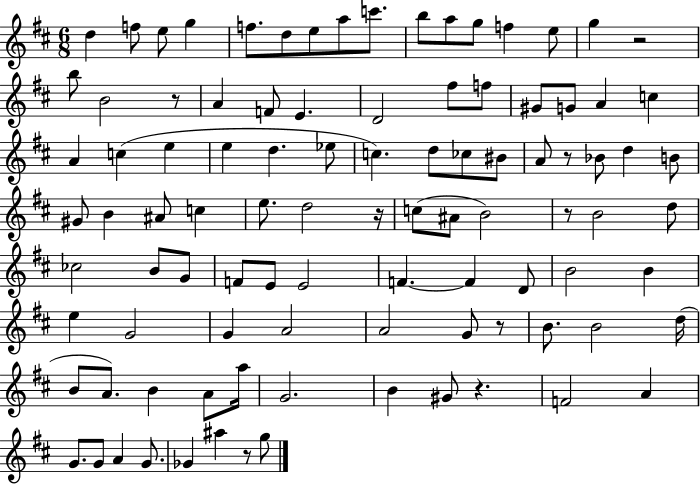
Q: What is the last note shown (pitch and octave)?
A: G5